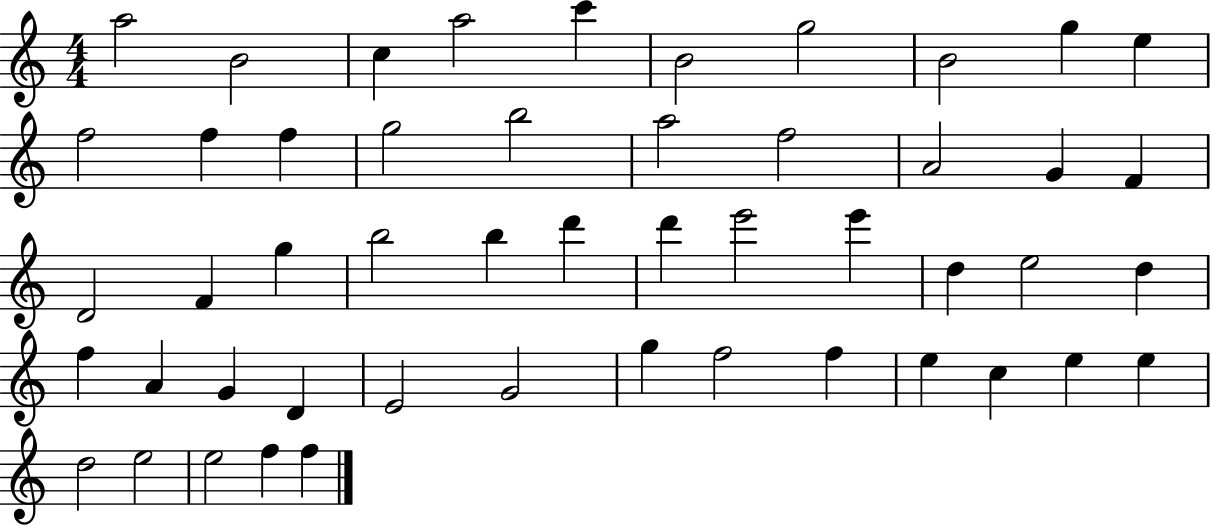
A5/h B4/h C5/q A5/h C6/q B4/h G5/h B4/h G5/q E5/q F5/h F5/q F5/q G5/h B5/h A5/h F5/h A4/h G4/q F4/q D4/h F4/q G5/q B5/h B5/q D6/q D6/q E6/h E6/q D5/q E5/h D5/q F5/q A4/q G4/q D4/q E4/h G4/h G5/q F5/h F5/q E5/q C5/q E5/q E5/q D5/h E5/h E5/h F5/q F5/q